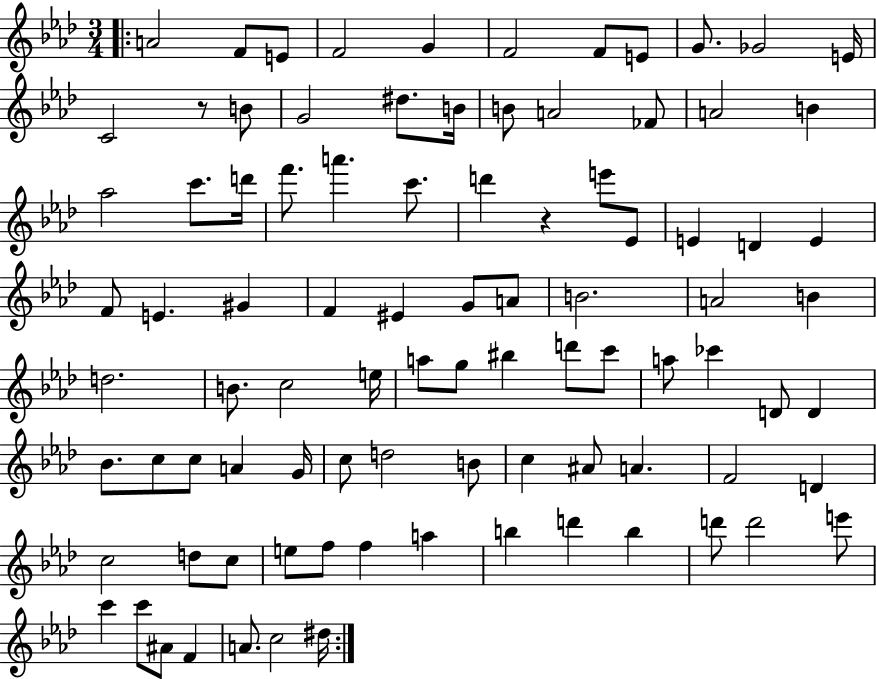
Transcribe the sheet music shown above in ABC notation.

X:1
T:
M:3/4
L:1/8
K:Ab
|: =A4 F =E | F4 G2 | F4 F =E | G3/2 _G4 =E/2 |
C4 z =B | G4 ^d3/2 =B/2 | =B =A4 _F | =A4 =B2 |
a4 c'3/2 =d'/2 | f'3/2 =a'3 c'3/2 | =d'2 z2 =e' _E | =E2 =D2 =E2 |
F =E3 ^G2 | F2 ^E2 G =A | =B6 | =A4 =B2 |
=d6 | =B3/2 c4 =e/2 | =a g ^b2 =d' c' | =a _c'2 =D =D2 |
B3/2 c c =A2 G/2 | c =d4 =B | c2 ^A =A3 | F4 =D2 |
c4 =d c | =e f f2 =a2 | =b2 =d'2 =b2 | =d' =d'4 =e' |
c'2 c' ^A F2 | =A3/2 c4 ^d/2 :|